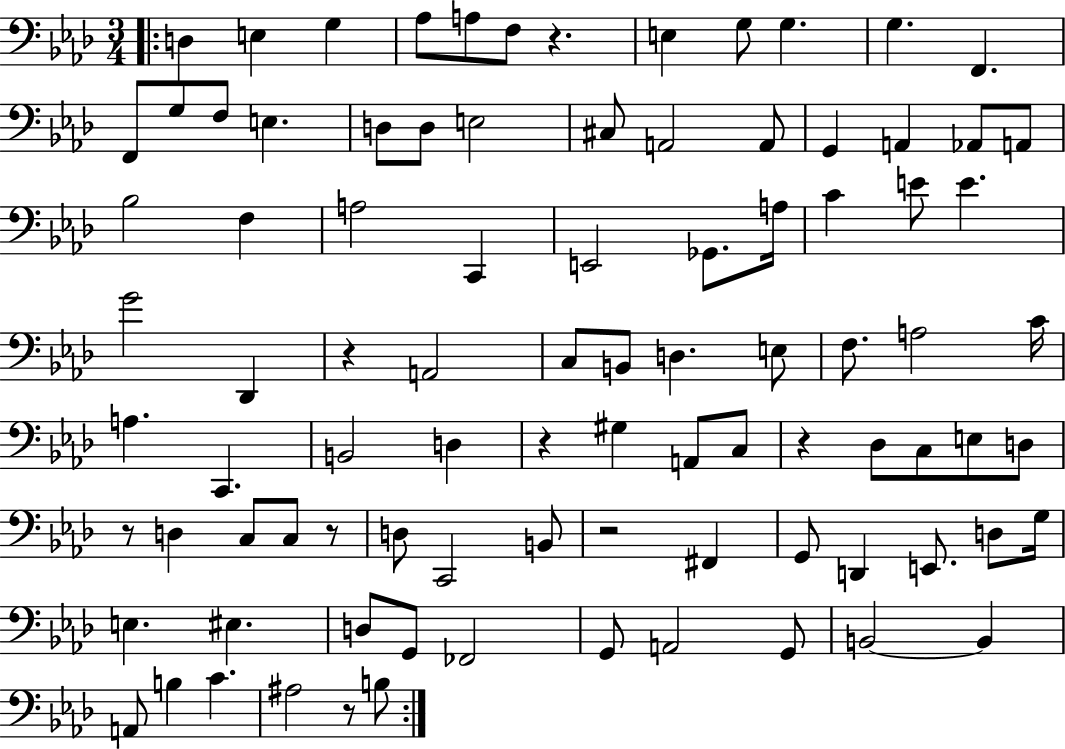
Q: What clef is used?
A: bass